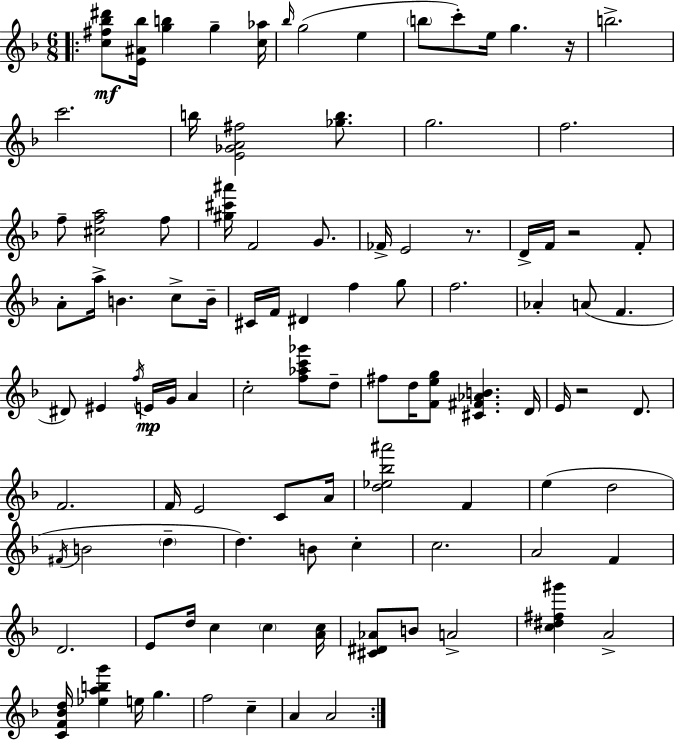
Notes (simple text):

[C5,F#5,Bb5,D#6]/e [E4,A#4,Bb5]/s [G5,B5]/q G5/q [C5,Ab5]/s {Bb5/s} G5/h E5/q B5/e C6/e E5/s G5/q. R/s B5/h. C6/h. B5/s [E4,Gb4,A4,F#5]/h [Gb5,B5]/e. G5/h. F5/h. F5/e [C#5,F5,A5]/h F5/e [G#5,C#6,A#6]/s F4/h G4/e. Fb4/s E4/h R/e. D4/s F4/s R/h F4/e A4/e A5/s B4/q. C5/e B4/s C#4/s F4/s D#4/q F5/q G5/e F5/h. Ab4/q A4/e F4/q. D#4/e E#4/q {F5/s} E4/s G4/s A4/q C5/h [F5,Ab5,C6,Gb6]/e D5/e F#5/e D5/s [F4,E5,G5]/e [C#4,F#4,Ab4,B4]/q. D4/s E4/s R/h D4/e. F4/h. F4/s E4/h C4/e A4/s [D5,Eb5,Bb5,A#6]/h F4/q E5/q D5/h {F#4/s} B4/h D5/q D5/q. B4/e C5/q C5/h. A4/h F4/q D4/h. E4/e D5/s C5/q C5/q [A4,C5]/s [C#4,D#4,Ab4]/e B4/e A4/h [C5,D#5,F#5,G#6]/q A4/h [C4,F4,Bb4,D5]/s [Eb5,A5,B5,G6]/q E5/s G5/q. F5/h C5/q A4/q A4/h